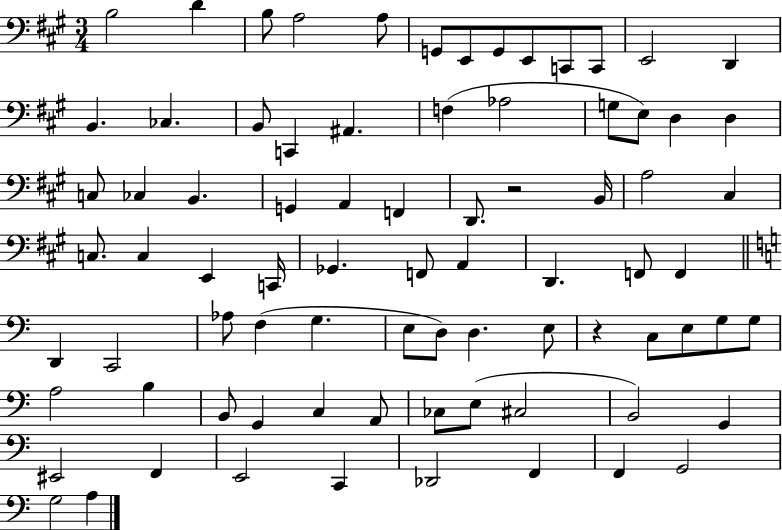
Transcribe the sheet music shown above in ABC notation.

X:1
T:
M:3/4
L:1/8
K:A clef=bass
B,4 D2 | B, A,4 A, | =G,, E,, =G,, E,, =C,, =C,, | E,,4 D,,2 |
B,,3 _C,3 | B,, =C,,2 ^A,,3 | (=F,2 _A,4 | =G, E,) D,2 D,2 |
=C, _C,2 B,,3 | =G,,2 A,,2 =F,,2 | D,,3/2 z4 B,,/2 | A,4 C,2 |
=C,3/2 =C,2 E,,2 =C,,/2 | _G,,3 =F,, A,,2 | D,,3 =F,, =F,,2 ||
K:C clef=bass
D,,2 C,,4 | _A, (F,2 G,3 | E, D,) D,3 E, | z2 C, E, G, G, |
A,4 B,2 | B,, G,,2 C,2 A,, | _C, (E, ^C,4 | B,,4) G,,2 |
^E,,4 F,,2 | E,,4 C,,2 | _D,,4 F,,2 | F,,2 G,,4 |
G,4 A,2 |]